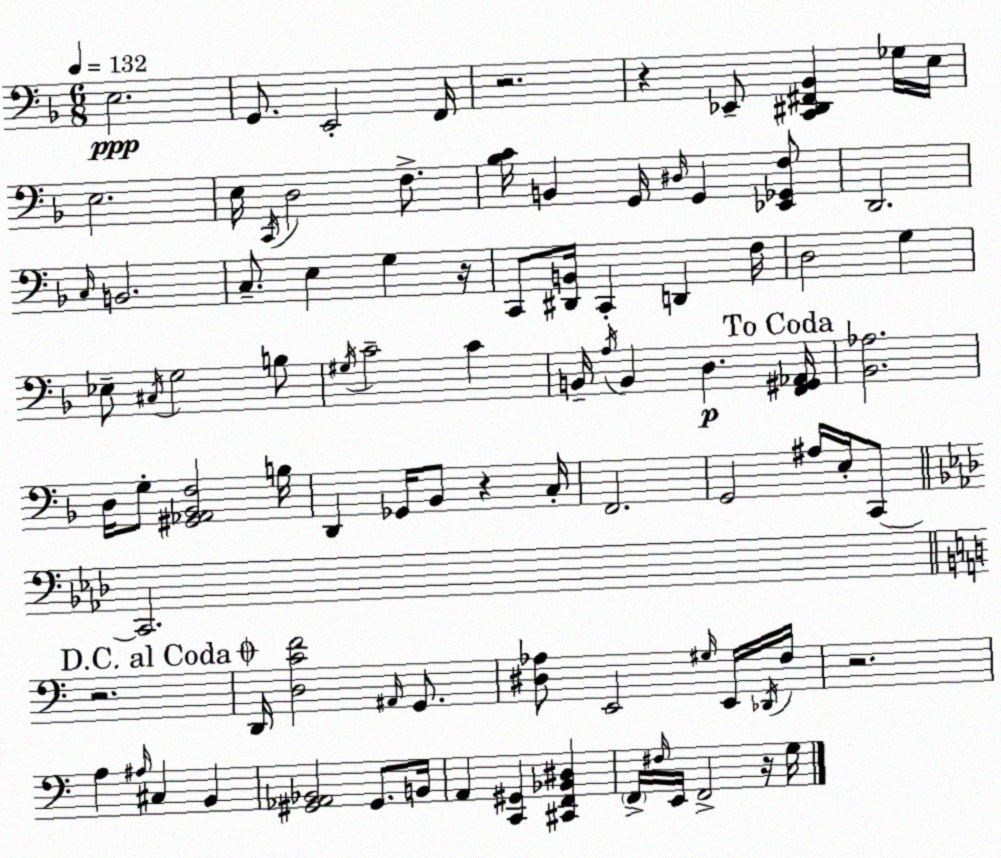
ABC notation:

X:1
T:
M:6/8
L:1/8
Q:1/4=132
K:F clef=bass
!ppp!E,6 | G,,3/2 .E,,4 F,,/2 | z6 | z2 !tenuto!_E,, [C,,^D,,^F,,B,,]2 _G,/2 =E,/2 |
E,6 | E,/2 {/C,,/2} D,4 !accent!F,3/2 | [B,C]/2 =B,,2 G,,/2 {^D,/2} G,,2 [_E,,_G,,F,] | D,,6 |
{C,/2} =B,,6 | !tenuto!C,3/2 E,2 G,2 z/2 | C,, [^D,,=B,,]/2 .C,,2 =D,,2 F,/2 | D,4 G,2 |
!tenuto!_E, {/^C,/2} G,4 =B, | {/^G,/2} !tenuto!C4 C2 | !tenuto!=B,,/2 {/A,/2} =B,,2 !p!D,3 [F,,^G,,_A,,]/2 "^To Coda"| [B,,_A,]6 |
D,/2 .G, [^G,,_A,,B,,F,]4 =B,/2 | D,,2 _G,,/2 B,, z2 .C,/2 | F,,6 | G,,4 ^A,/2 .E,/2 C,,- ||
K:Ab clef=bass
C,,6 ||
K:Am clef=bass
z6 "^D.C. al Coda"| !coda!D,,/2 [D,CF]4 {^A,,/2} G,,3/2 | [^D,_A,] E,,4 {^G,/2} E,,/2 {/_D,,/2} F,/2 | z6 |
A,2 {^A,/2} ^C,2 B,,2 | [^G,,_A,,_B,,]4 ^G,,3/2 =B,,/2 | A,,2 [C,,^G,,]2 [^C,,F,,_B,,^D,]2 | !accent!F,,/2 {^F,/2} E,,/2 !accent!=F,,4 z/2 G,/2 |]